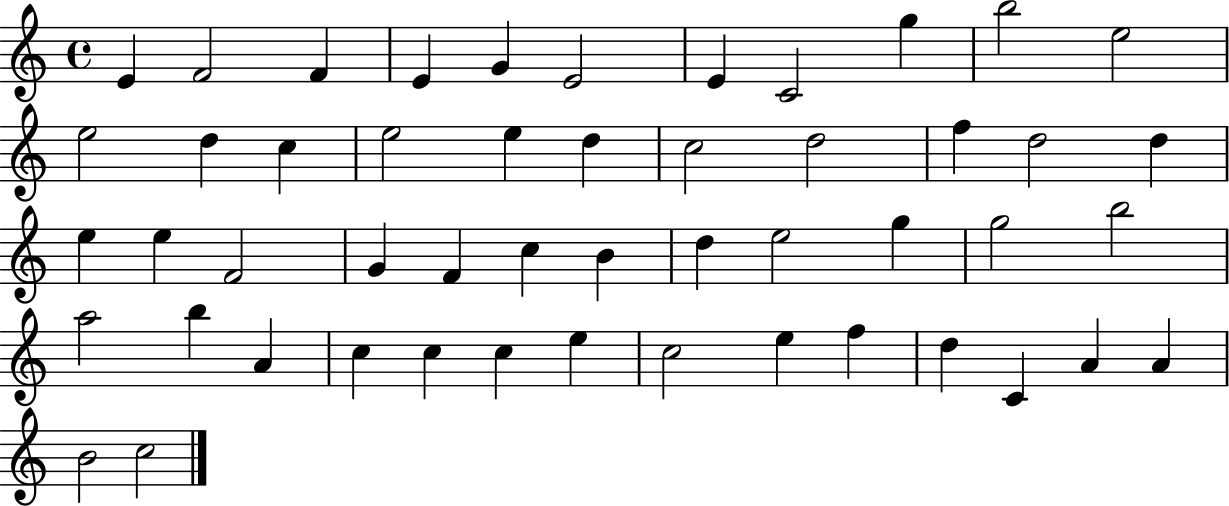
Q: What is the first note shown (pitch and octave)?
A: E4